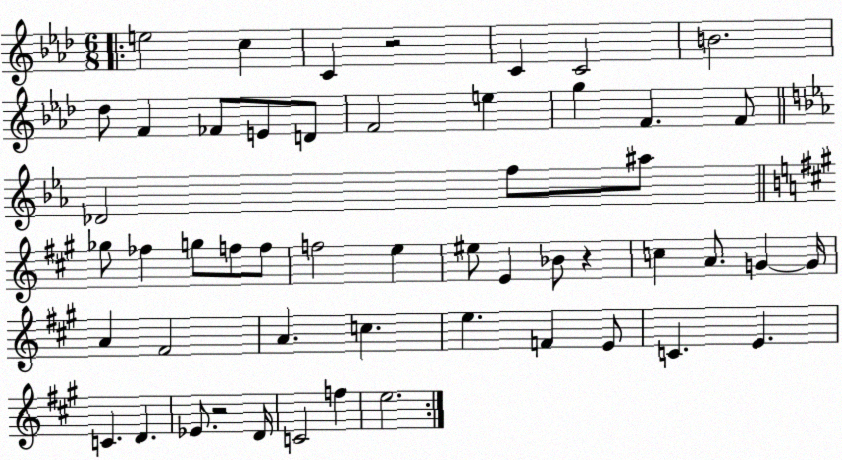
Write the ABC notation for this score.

X:1
T:
M:6/8
L:1/8
K:Ab
|: =e4 c2 | C2 z4 | C2 C4 | =B6 |
d F2 _F =E =D | F4 =e2 | g2 F3 F ||
K:Eb
_D4 f ^a ||
K:A
_g _f2 =g =f =f | =f4 e2 | ^e =E2 _B z2 | =c2 A3/2 =G2- =G/2 |
A2 F4 | A3 =c3 | e3 =F2 E | =C3 E3 |
=C3 D3 | _E3/2 z4 D/2 | =C4 =f2 | e6 :|